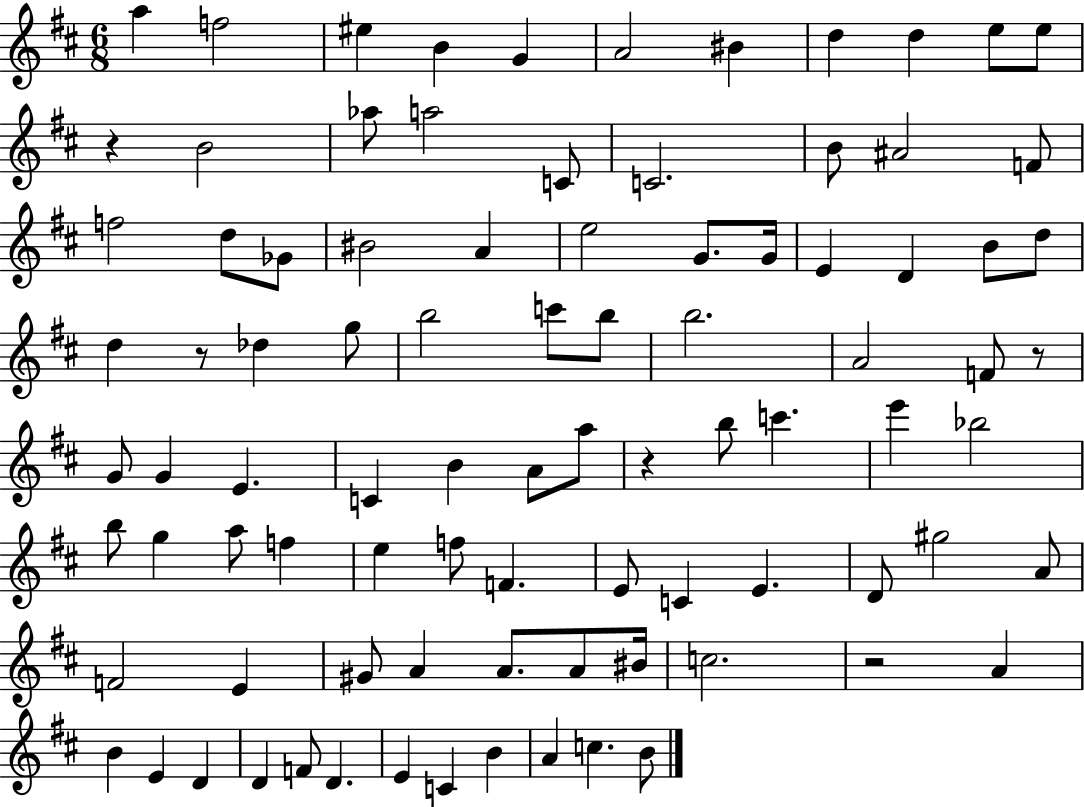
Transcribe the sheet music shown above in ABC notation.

X:1
T:
M:6/8
L:1/8
K:D
a2 =f4 | ^e2 B2 G2 | A4 ^B2 | d2 d2 e e |
z2 B4 | _a =a4 =C | =C6 | B ^A4 =F |
=f4 d _G | ^B4 A2 | e4 G3/2 G/2 | E2 D2 B d |
d2 z _d2 g | b4 =c' b | b6 | A4 =F z |
G G2 E3 | =C2 B2 A a | z2 b =c'3 | e'2 _b4 |
b g2 a =f2 | e2 =f =F3 | E =C2 E3 | D ^g4 A |
=F4 E2 | ^G A2 A3/2 A ^B/2 | =c6 | z4 A2 |
B2 E2 D2 | D2 =F D3 | E2 =C2 B2 | A2 =c3 B |]